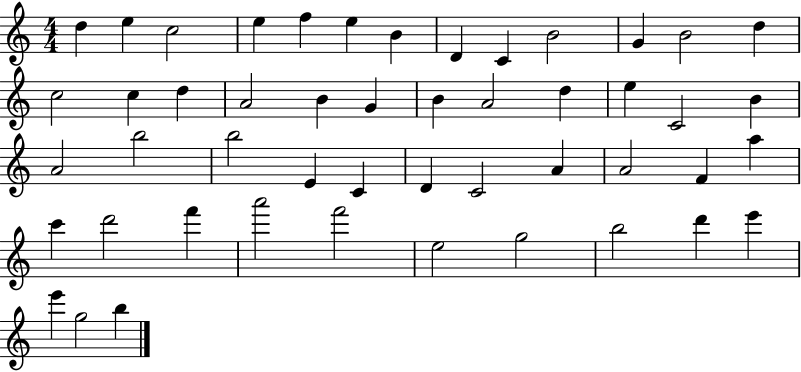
{
  \clef treble
  \numericTimeSignature
  \time 4/4
  \key c \major
  d''4 e''4 c''2 | e''4 f''4 e''4 b'4 | d'4 c'4 b'2 | g'4 b'2 d''4 | \break c''2 c''4 d''4 | a'2 b'4 g'4 | b'4 a'2 d''4 | e''4 c'2 b'4 | \break a'2 b''2 | b''2 e'4 c'4 | d'4 c'2 a'4 | a'2 f'4 a''4 | \break c'''4 d'''2 f'''4 | a'''2 f'''2 | e''2 g''2 | b''2 d'''4 e'''4 | \break e'''4 g''2 b''4 | \bar "|."
}